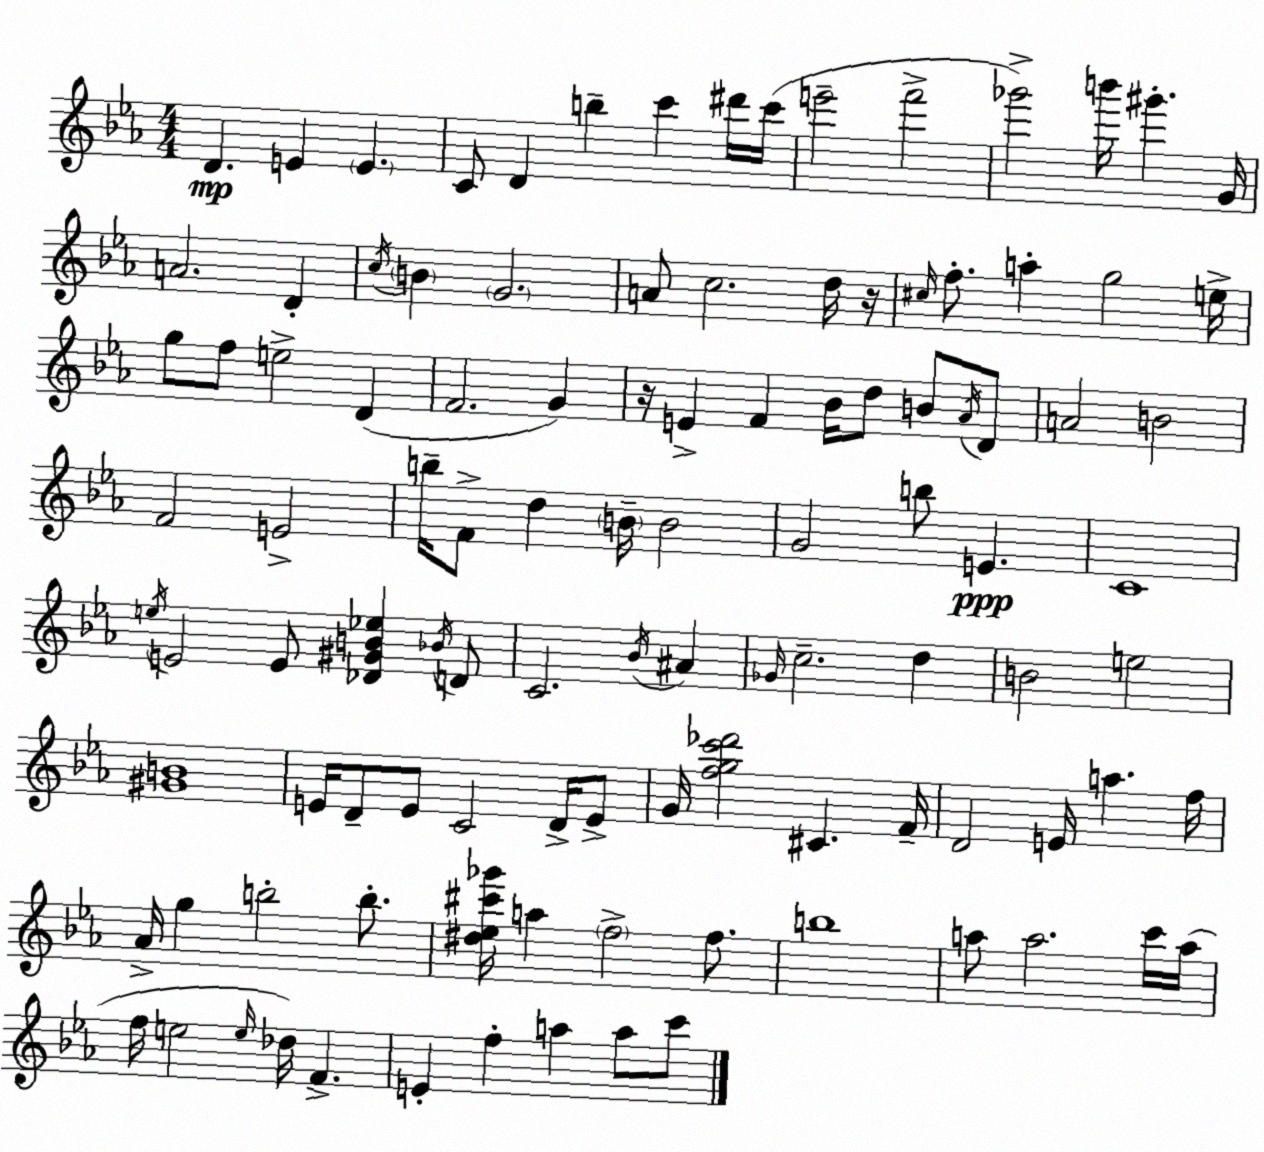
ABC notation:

X:1
T:
M:4/4
L:1/8
K:Eb
!mp!D3 =E2 =E3 | C D2 !tenuto!=b2 c'2 ^d'/2 (c'/2 | !tenuto!=e'4 !accent!f'4 | !accent!_g'4) =b'/2 .^g'3 =G/2 |
=A6 .D2 | {/c/2} =B2 G6 | =A c6 d/2 z/2 | {^c/2} .f3/2 .=a2 g4 !accent!=e/2 |
g f !accent!=e4 (D2 | F6 G2) | z/2 !accent!=E2 F2 B/2 d =B {/A/2} D | =A4 =B4 |
F4 !accent!=E4 | !tenuto!=b/2 !accent!F d2 !tenuto!=B/2 =B4 | G4 =b !ppp!=E3 | C8 |
{/=e/2} =E4 =E [_D^G=B_e]2 {/_B/2} =D | C6 {/B/2} ^A2 | {_G/2} !tenuto!c6 d2 | =B4 =e4 |
[^G=B]8 | =E/2 !tenuto!D =E C4 !accent!D/2 !accent!=E | G/2 [fgc'_d']4 ^C3 !tenuto!F/2 | D4 =E/2 =a3 f/2 |
!accent!A/2 g2 .=b4 .=b3/2 | [^de^c'_g']/2 =a2 !accent!f4 f3/2 | =b8 | =a =a6 c'/2 (=a/2 |
f/2 =e4 {=e/2} _d/2) !accent!F3 | .=E2 .f2 =a2 =a c' |]